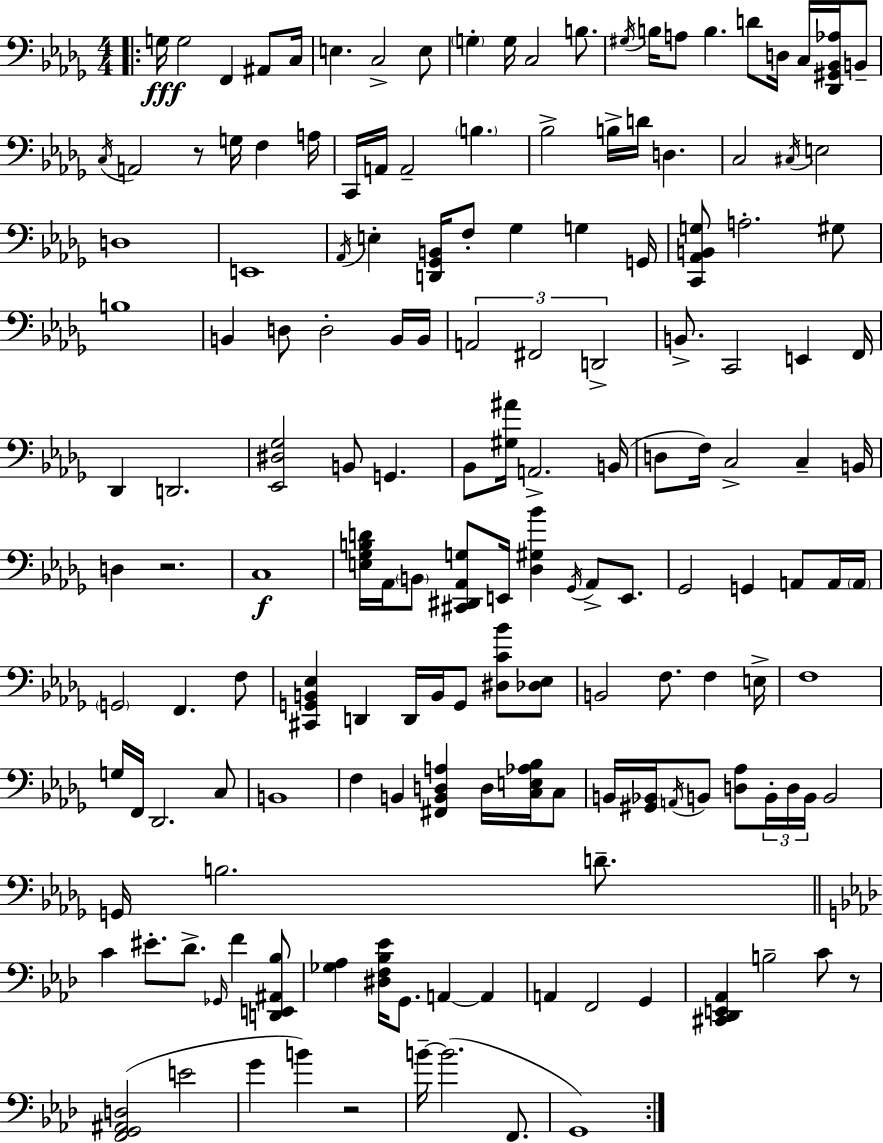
{
  \clef bass
  \numericTimeSignature
  \time 4/4
  \key bes \minor
  \repeat volta 2 { \bar ".|:" g16\fff g2 f,4 ais,8 c16 | e4. c2-> e8 | \parenthesize g4-. g16 c2 b8. | \acciaccatura { gis16 } b16 a8 b4. d'8 d16 c16 <des, gis, bes, aes>16 b,8-- | \break \acciaccatura { c16 } a,2 r8 g16 f4 a16 | c,16 a,16 a,2-- \parenthesize b4. | bes2-> b16-> d'16 d4. | c2 \acciaccatura { cis16 } e2 | \break d1 | e,1 | \acciaccatura { aes,16 } e4-. <d, ges, b,>16 f8-. ges4 g4 g,16 | <c, aes, b, g>8 a2.-. gis8 | \break b1 | b,4 d8 d2-. b,16 b,16 | \tuplet 3/2 { a,2 fis,2 d,2-> } | b,8.-> c,2 e,4 f,16 | \break des,4 d,2. | <ees, dis ges>2 b,8 g,4. | bes,8 <gis ais'>16 a,2.-> b,16( | d8 f16) c2-> c4-- b,16 | \break d4 r2. | c1\f | <e ges b d'>16 aes,16 \parenthesize b,8 <cis, dis, aes, g>8 e,16 <des gis bes'>4 \acciaccatura { ges,16 } aes,8-> e,8. | ges,2 g,4 a,8 a,16 \parenthesize a,16 | \break \parenthesize g,2 f,4. f8 | <cis, g, b, ees>4 d,4 d,16 b,16 g,8 <dis c' bes'>8 <des ees>8 | b,2 f8. f4 e16-> | f1 | \break g16 f,16 des,2. c8 | b,1 | f4 b,4 <fis, b, d a>4 d16 <c e aes bes>16 c8 | b,16 <gis, bes,>16 \acciaccatura { a,16 } b,8 <d aes>8 \tuplet 3/2 { b,16-. d16 b,16 } b,2 | \break g,16 b2. d'8.-- | \bar "||" \break \key f \minor c'4 eis'8.-. des'8.-> \grace { ges,16 } f'4 <d, e, ais, bes>8 | <ges aes>4 <dis f bes ees'>16 g,8. a,4~ a,4 | a,4 f,2 g,4 | <cis, des, e, aes,>4 b2-- c'8 r8 | \break <f, g, ais, d>2( e'2 | g'4 b'4) r2 | b'16--~ b'2.( f,8. | g,1) | \break }
}